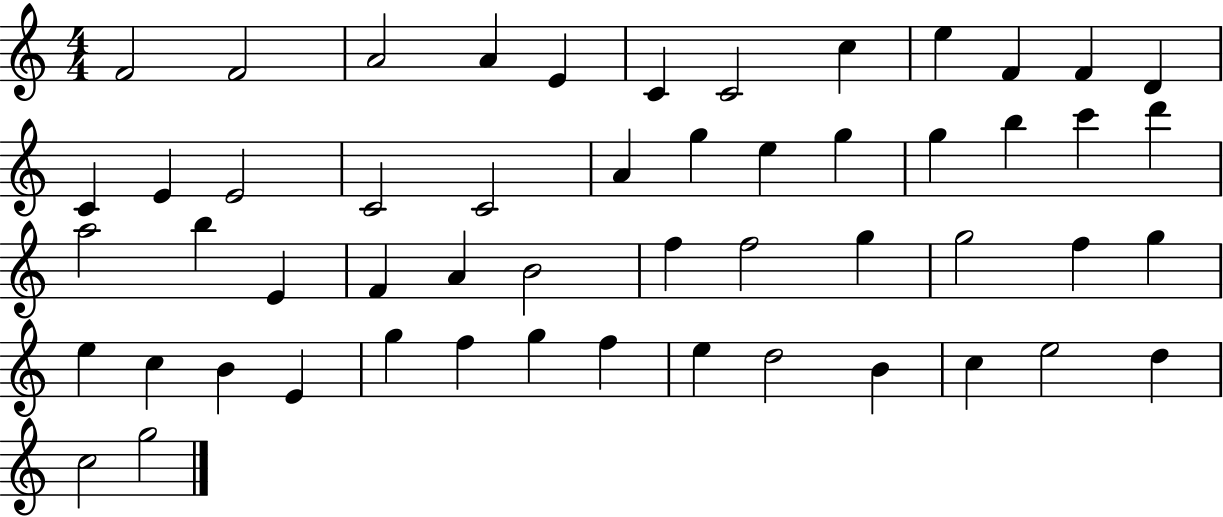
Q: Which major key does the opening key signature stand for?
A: C major